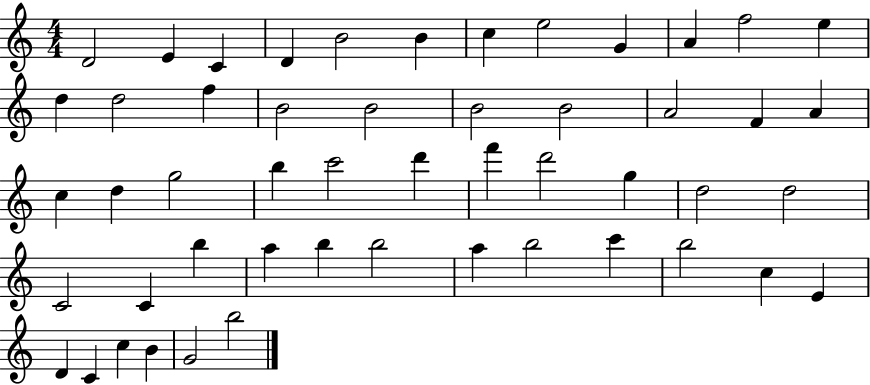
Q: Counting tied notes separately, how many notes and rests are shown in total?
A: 51